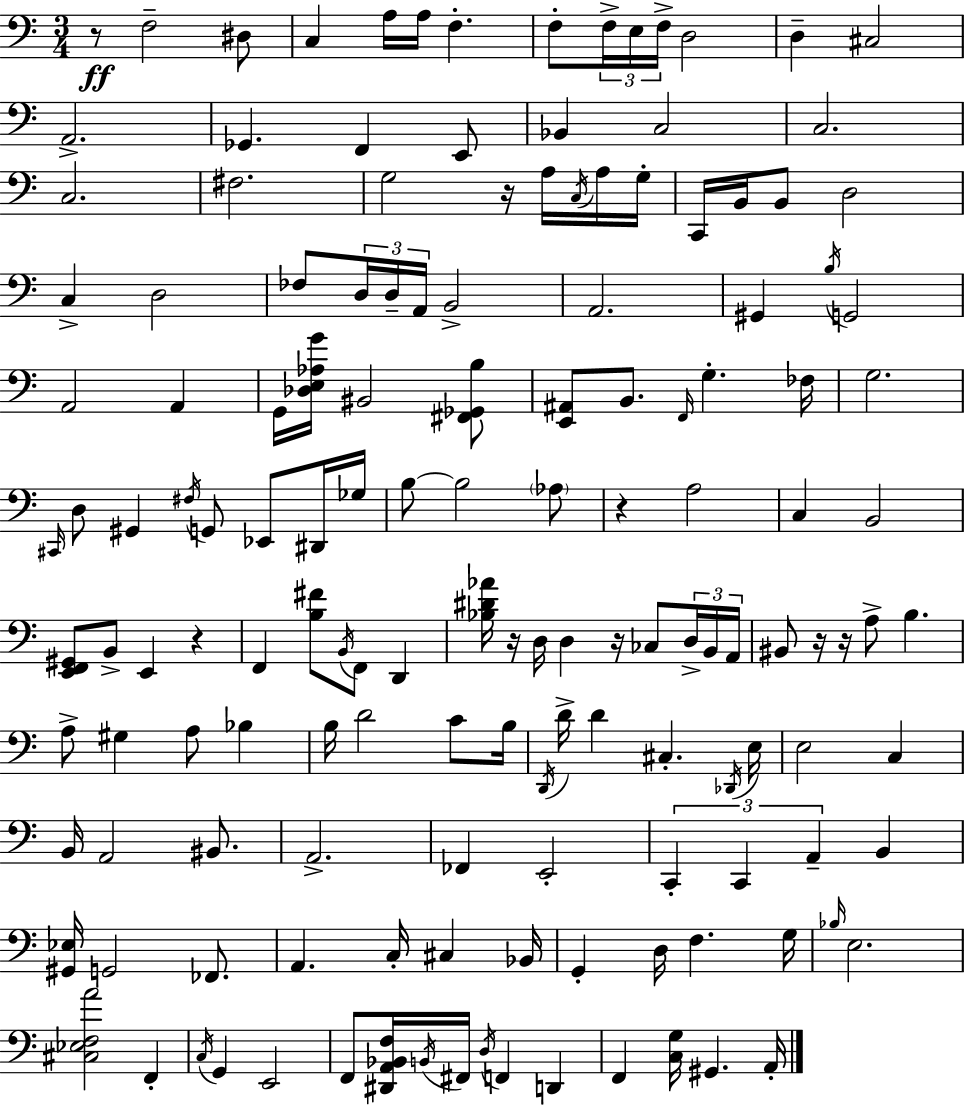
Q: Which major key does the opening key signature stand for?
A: C major